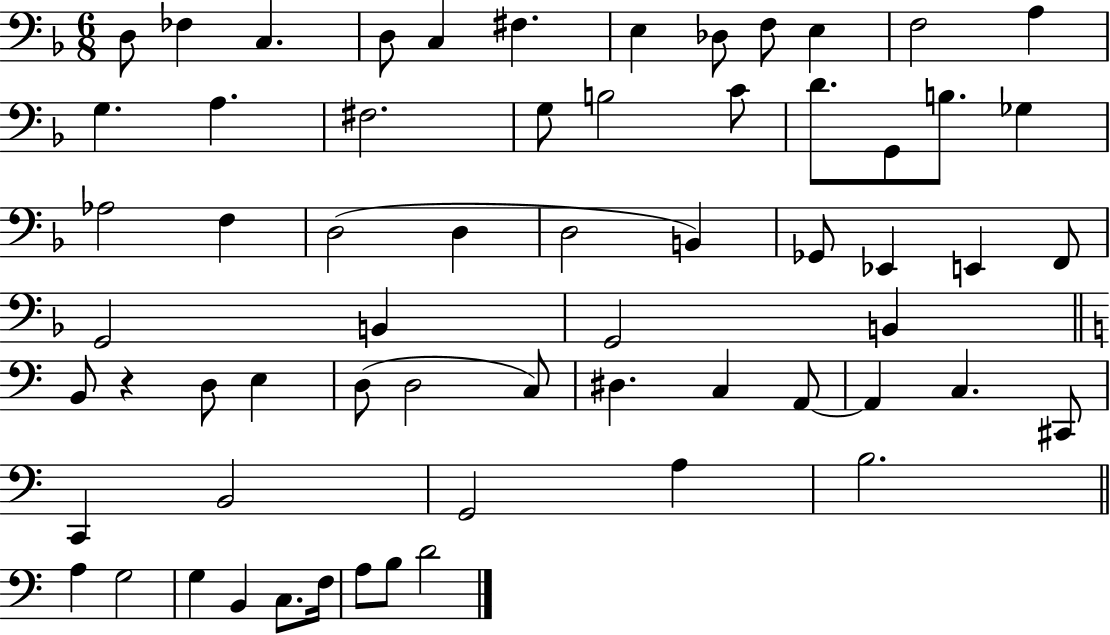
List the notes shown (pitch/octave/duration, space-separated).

D3/e Fb3/q C3/q. D3/e C3/q F#3/q. E3/q Db3/e F3/e E3/q F3/h A3/q G3/q. A3/q. F#3/h. G3/e B3/h C4/e D4/e. G2/e B3/e. Gb3/q Ab3/h F3/q D3/h D3/q D3/h B2/q Gb2/e Eb2/q E2/q F2/e G2/h B2/q G2/h B2/q B2/e R/q D3/e E3/q D3/e D3/h C3/e D#3/q. C3/q A2/e A2/q C3/q. C#2/e C2/q B2/h G2/h A3/q B3/h. A3/q G3/h G3/q B2/q C3/e. F3/s A3/e B3/e D4/h